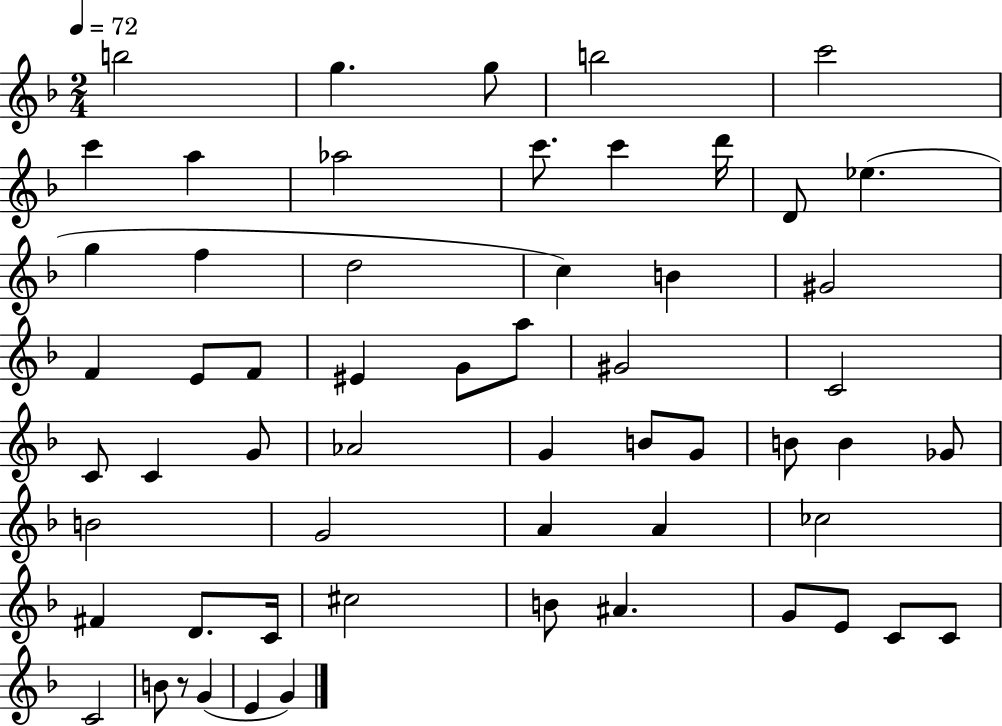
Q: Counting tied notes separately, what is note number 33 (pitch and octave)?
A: B4